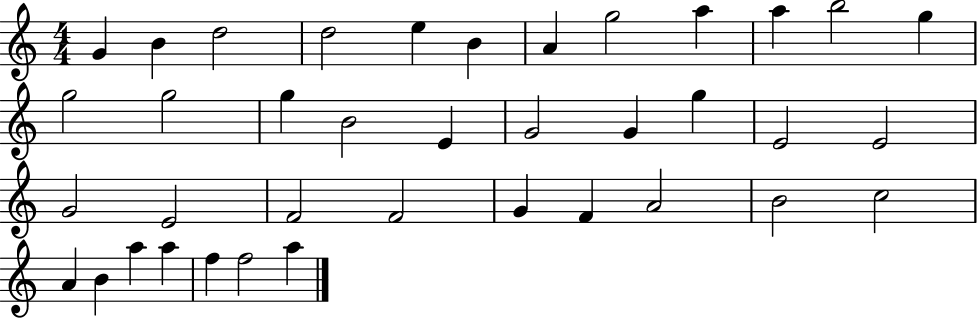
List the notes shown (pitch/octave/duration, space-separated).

G4/q B4/q D5/h D5/h E5/q B4/q A4/q G5/h A5/q A5/q B5/h G5/q G5/h G5/h G5/q B4/h E4/q G4/h G4/q G5/q E4/h E4/h G4/h E4/h F4/h F4/h G4/q F4/q A4/h B4/h C5/h A4/q B4/q A5/q A5/q F5/q F5/h A5/q